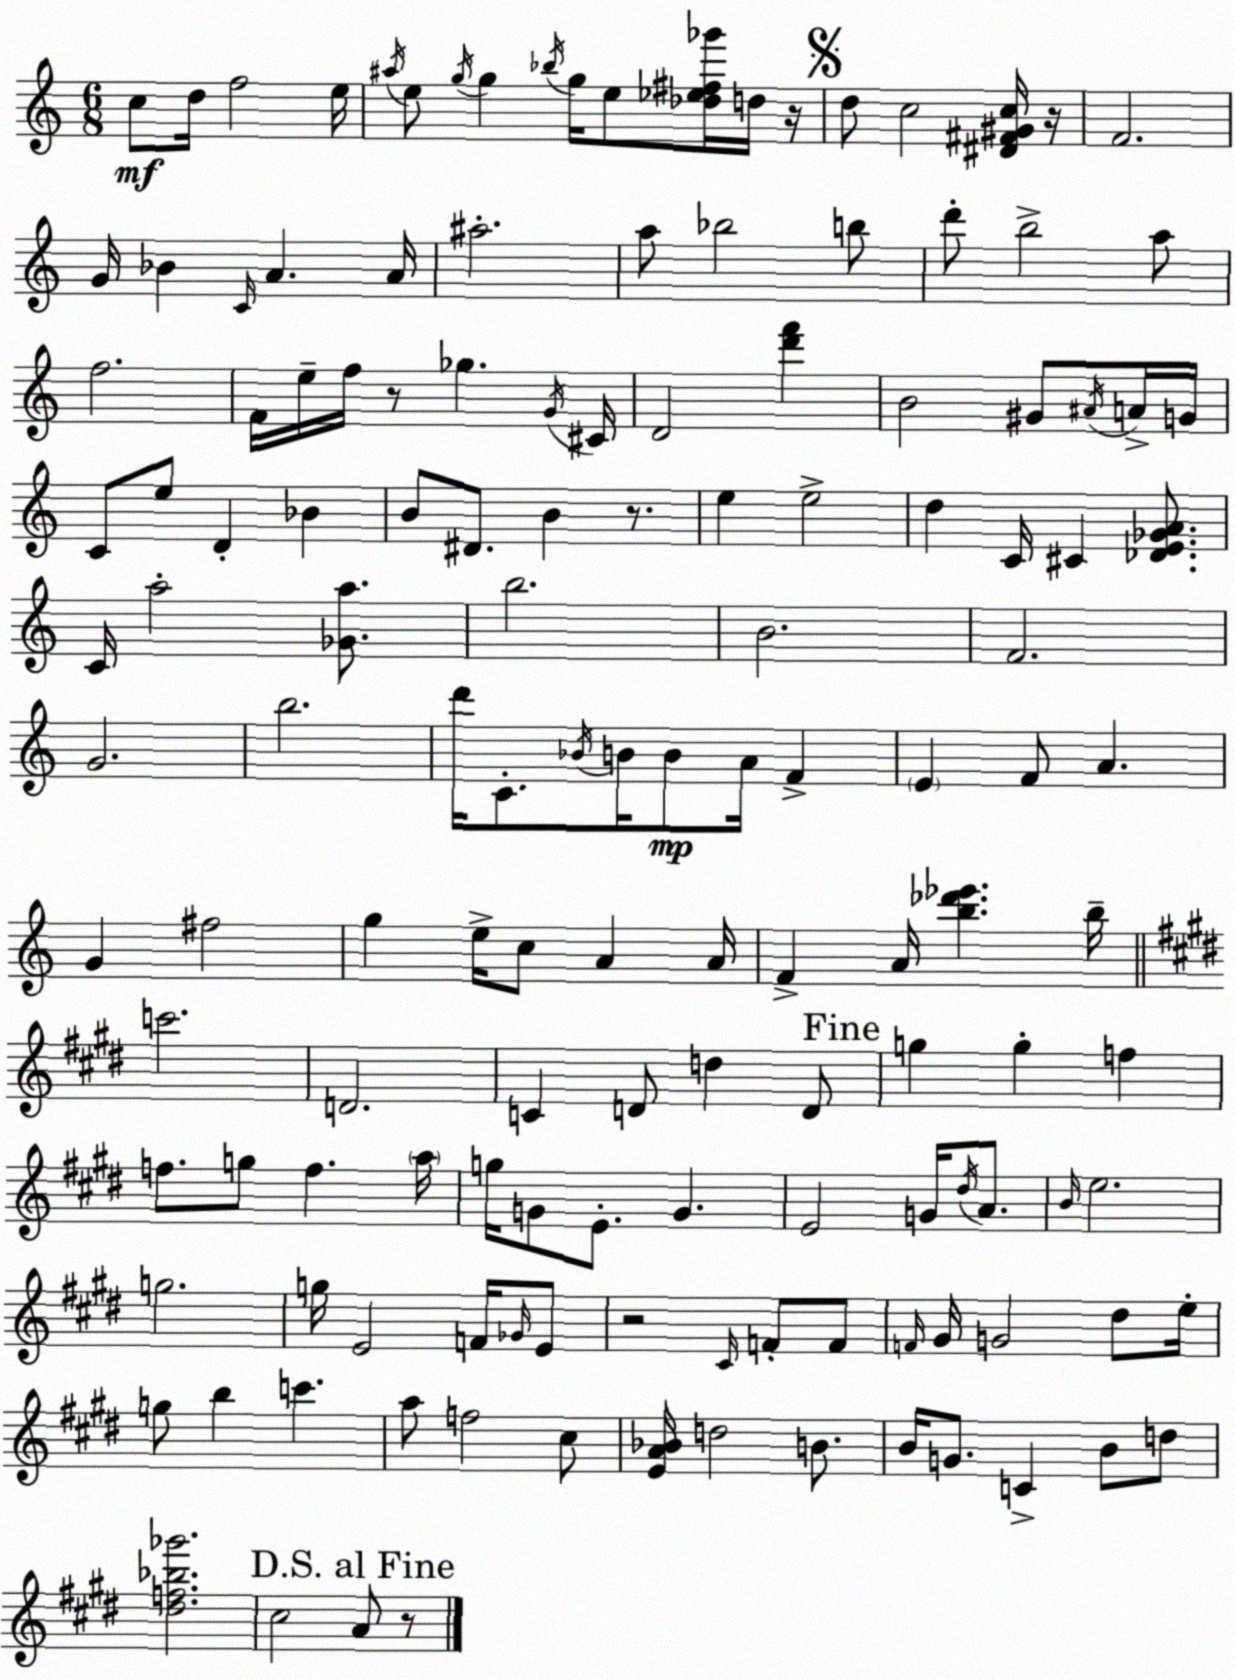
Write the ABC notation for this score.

X:1
T:
M:6/8
L:1/8
K:C
!mf!c d/2 f4 e/2 | {/^a/2} e {/g/2} g2 {/_b/2} g/2 e [_d_e^f_g']/2 =d/2 z/2 !segno!| d c4 [^D^F^Gc]/2 z/2 | F6 |
G/2 _B2 {C/2} A3 A/2 | .^a6 | a _b4 =b | .d' !accent!b4 a |
f6 | F/2 !tenuto!e/2 f/2 z _g3 {/=G/2} ^C/2 | D4 [d'f']2 | B4 ^G {/^A/2} !accent!=A/2 =G/2 |
C e .D2 _B2 | B ^D3/2 B2 z3/2 | e2 !accent!e4 | d2 C/2 ^C2 [_DE_GA]3/2 |
C/2 .a4 [_Ga]3/2 | b6 | B6 | F6 |
G6 | b6 | d'/2 .C3/2 {/_B/2} =B/2 !mp!=B A/2 !accent!F2 | E2 F A3 |
G2 ^f4 | g2 !accent!e/2 c A2 A/2 | !accent!F2 A/2 [b_d'_e']3 !tenuto!b/2 ||
K:E
=c'6 | =D6 | =C2 =D =d2 =D "^Fine"| =g2 .=g2 =f2 |
=f3/2 =g =f3 a/2 | =g/2 =G .E3/2 =G3 | E4 =G/2 {/d/2} A3/2 | {B/2} e6 |
=g6 | =g/2 E4 =F/2 {_G/2} E | z4 {C/2} .=F =F | {=F/2} G/2 =G4 d .e/2 |
=g b2 =c'3 | a =f4 c | [EA_B]/2 =d4 =B3/2 | B/2 =G3/2 !accent!=C2 B =d |
[d=f_b_g']6 | c4 A z "^D.S. al Fine"|]